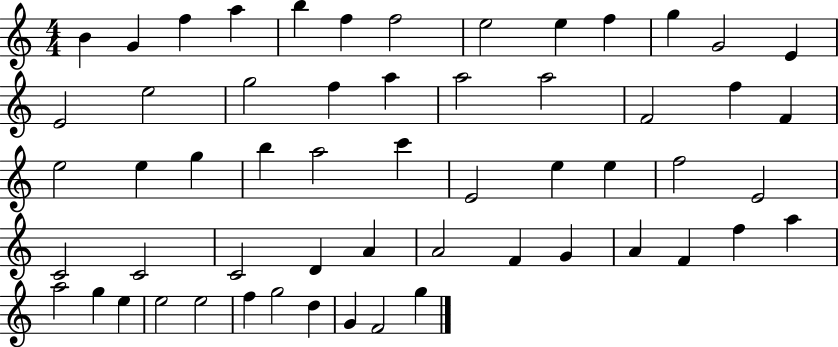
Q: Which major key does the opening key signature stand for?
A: C major